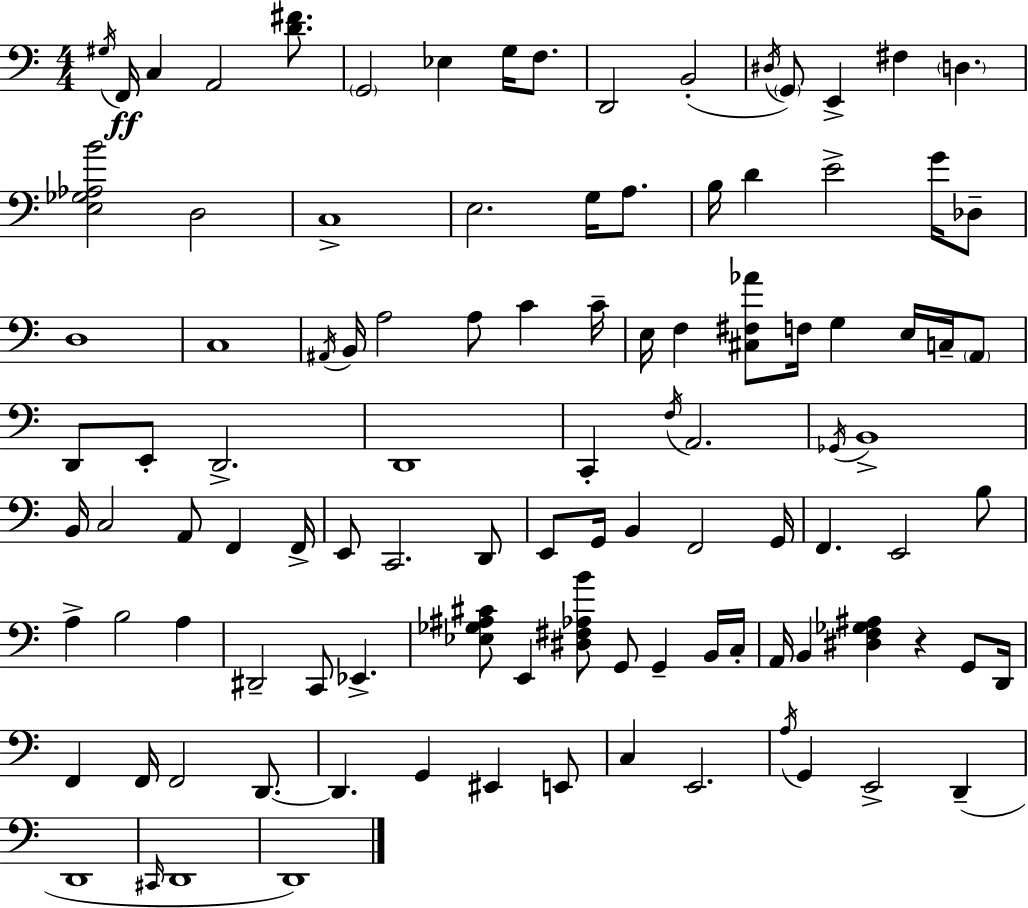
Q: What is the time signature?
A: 4/4